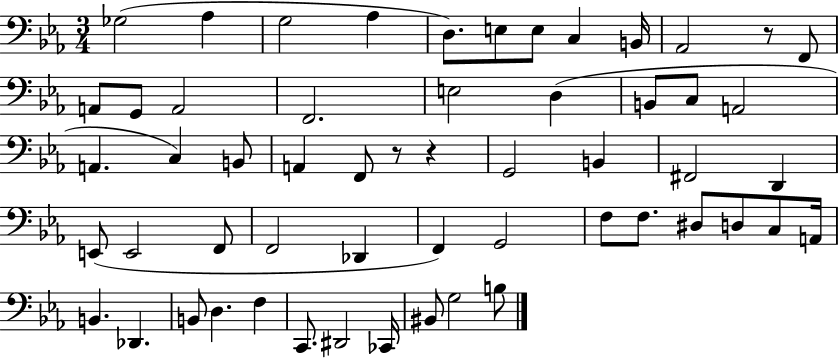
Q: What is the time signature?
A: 3/4